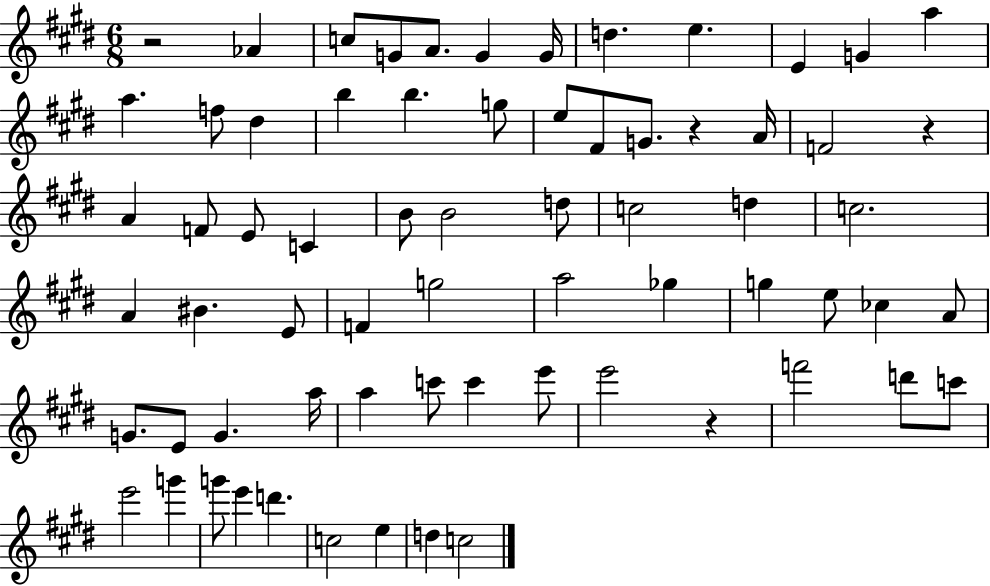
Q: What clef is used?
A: treble